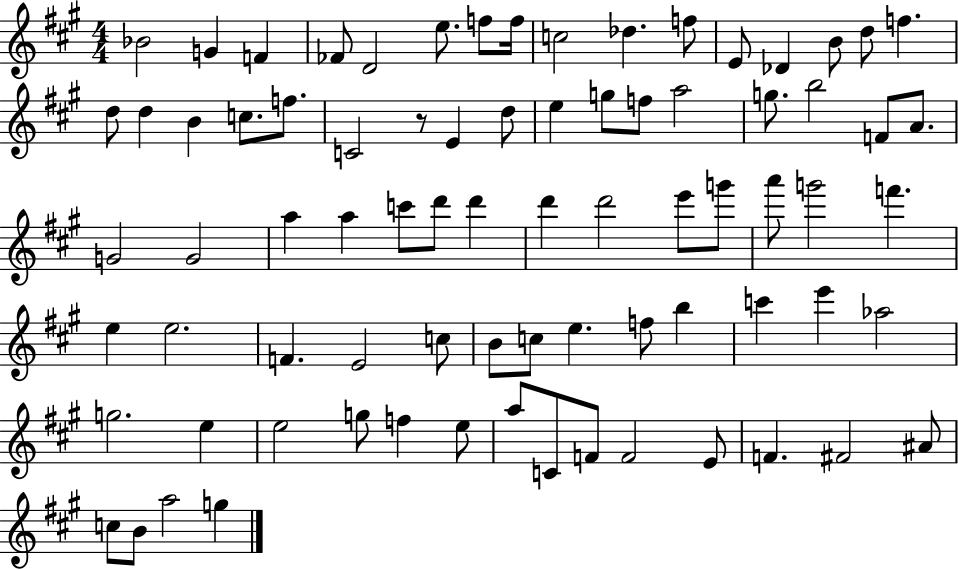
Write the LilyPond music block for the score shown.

{
  \clef treble
  \numericTimeSignature
  \time 4/4
  \key a \major
  bes'2 g'4 f'4 | fes'8 d'2 e''8. f''8 f''16 | c''2 des''4. f''8 | e'8 des'4 b'8 d''8 f''4. | \break d''8 d''4 b'4 c''8. f''8. | c'2 r8 e'4 d''8 | e''4 g''8 f''8 a''2 | g''8. b''2 f'8 a'8. | \break g'2 g'2 | a''4 a''4 c'''8 d'''8 d'''4 | d'''4 d'''2 e'''8 g'''8 | a'''8 g'''2 f'''4. | \break e''4 e''2. | f'4. e'2 c''8 | b'8 c''8 e''4. f''8 b''4 | c'''4 e'''4 aes''2 | \break g''2. e''4 | e''2 g''8 f''4 e''8 | a''8 c'8 f'8 f'2 e'8 | f'4. fis'2 ais'8 | \break c''8 b'8 a''2 g''4 | \bar "|."
}